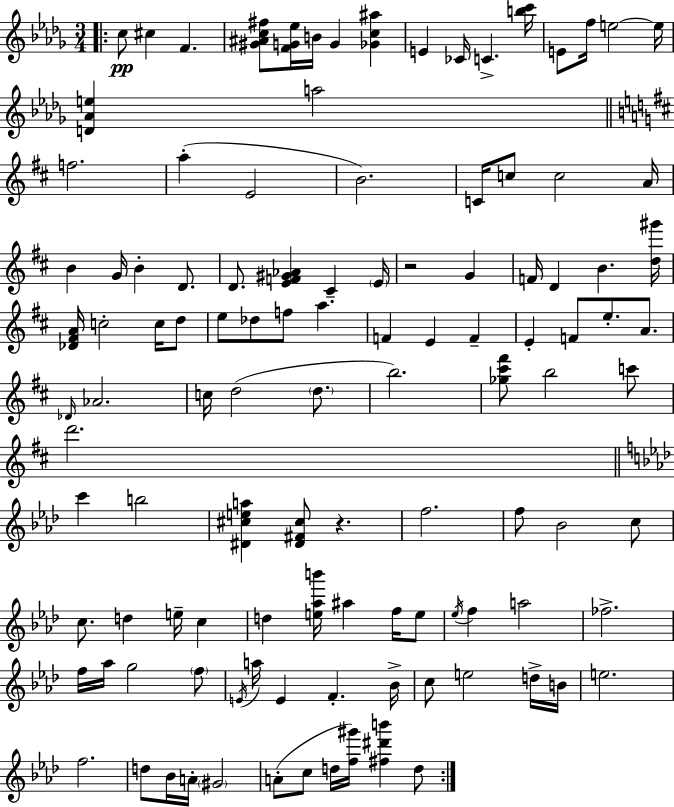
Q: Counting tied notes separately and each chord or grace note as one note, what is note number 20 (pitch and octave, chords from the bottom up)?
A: A5